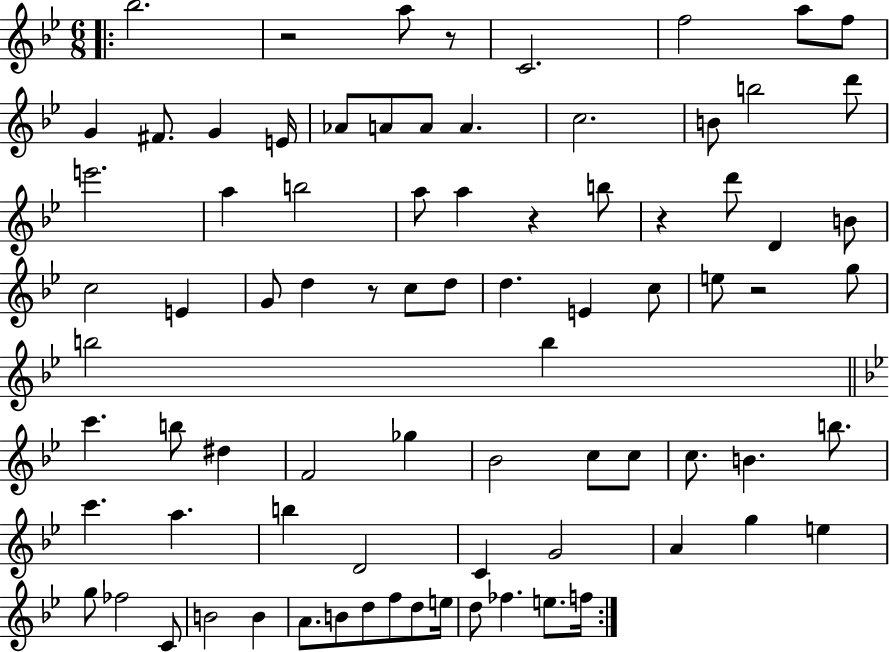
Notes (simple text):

Bb5/h. R/h A5/e R/e C4/h. F5/h A5/e F5/e G4/q F#4/e. G4/q E4/s Ab4/e A4/e A4/e A4/q. C5/h. B4/e B5/h D6/e E6/h. A5/q B5/h A5/e A5/q R/q B5/e R/q D6/e D4/q B4/e C5/h E4/q G4/e D5/q R/e C5/e D5/e D5/q. E4/q C5/e E5/e R/h G5/e B5/h B5/q C6/q. B5/e D#5/q F4/h Gb5/q Bb4/h C5/e C5/e C5/e. B4/q. B5/e. C6/q. A5/q. B5/q D4/h C4/q G4/h A4/q G5/q E5/q G5/e Fb5/h C4/e B4/h B4/q A4/e. B4/e D5/e F5/e D5/e E5/s D5/e Fb5/q. E5/e. F5/s